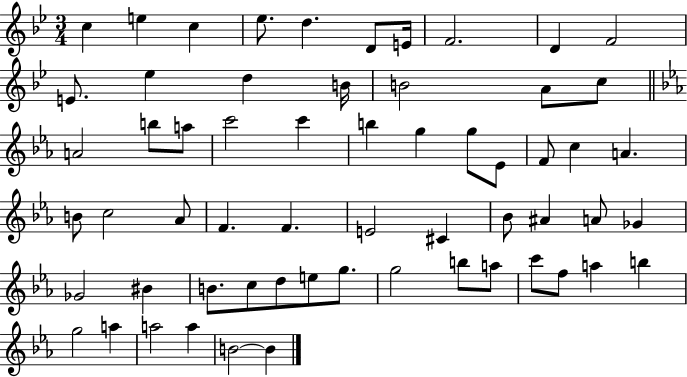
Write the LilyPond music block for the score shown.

{
  \clef treble
  \numericTimeSignature
  \time 3/4
  \key bes \major
  c''4 e''4 c''4 | ees''8. d''4. d'8 e'16 | f'2. | d'4 f'2 | \break e'8. ees''4 d''4 b'16 | b'2 a'8 c''8 | \bar "||" \break \key ees \major a'2 b''8 a''8 | c'''2 c'''4 | b''4 g''4 g''8 ees'8 | f'8 c''4 a'4. | \break b'8 c''2 aes'8 | f'4. f'4. | e'2 cis'4 | bes'8 ais'4 a'8 ges'4 | \break ges'2 bis'4 | b'8. c''8 d''8 e''8 g''8. | g''2 b''8 a''8 | c'''8 f''8 a''4 b''4 | \break g''2 a''4 | a''2 a''4 | b'2~ b'4 | \bar "|."
}